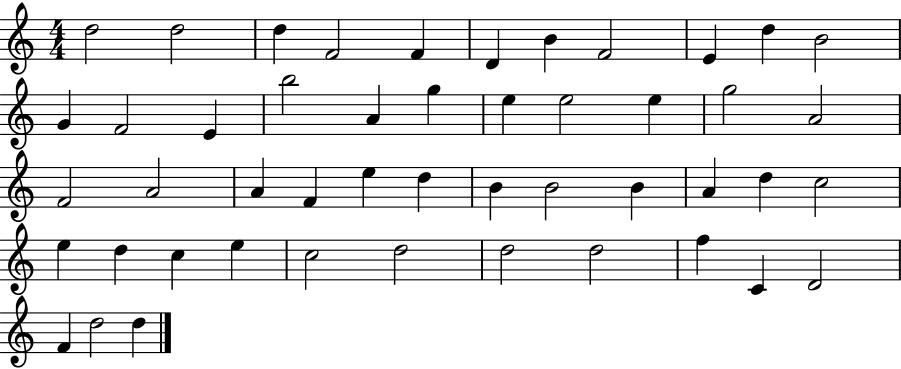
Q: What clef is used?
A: treble